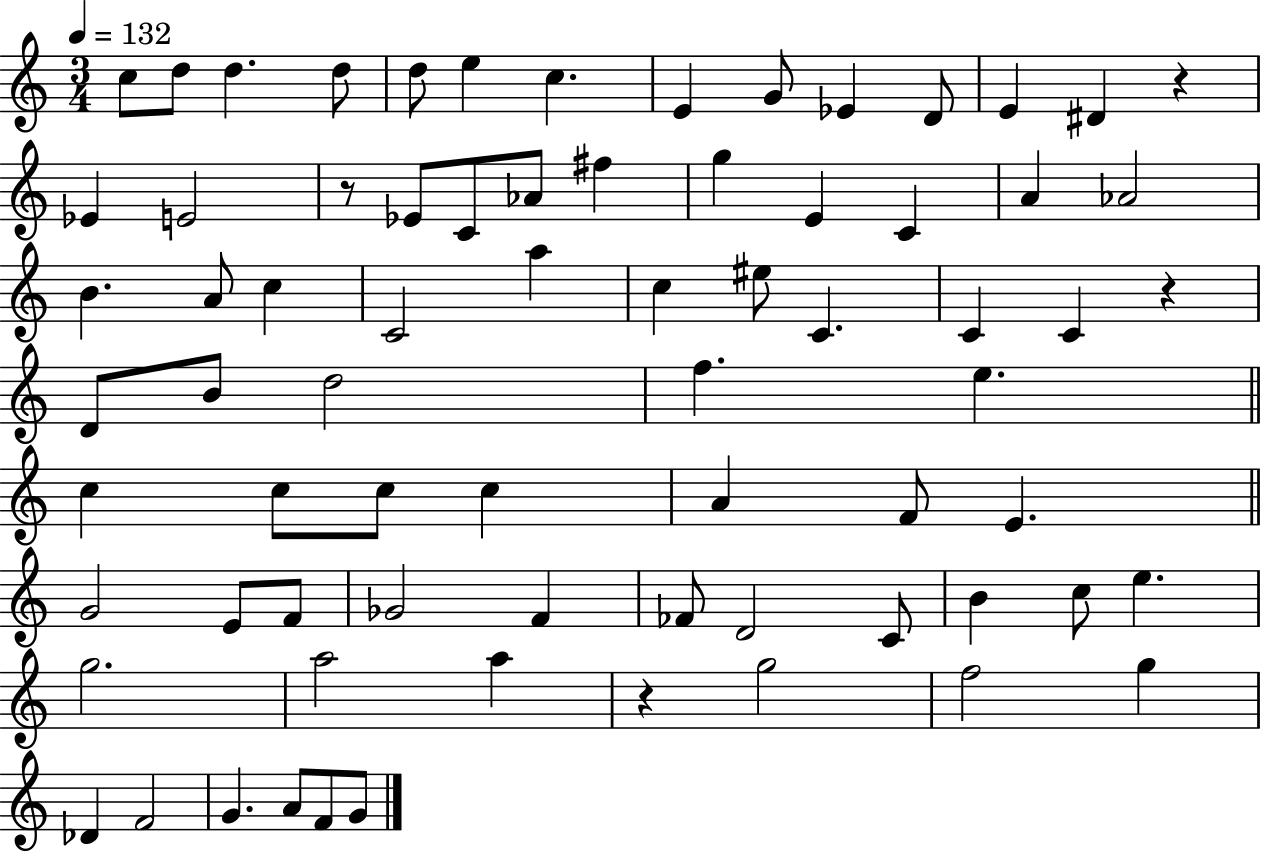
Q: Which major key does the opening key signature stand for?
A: C major